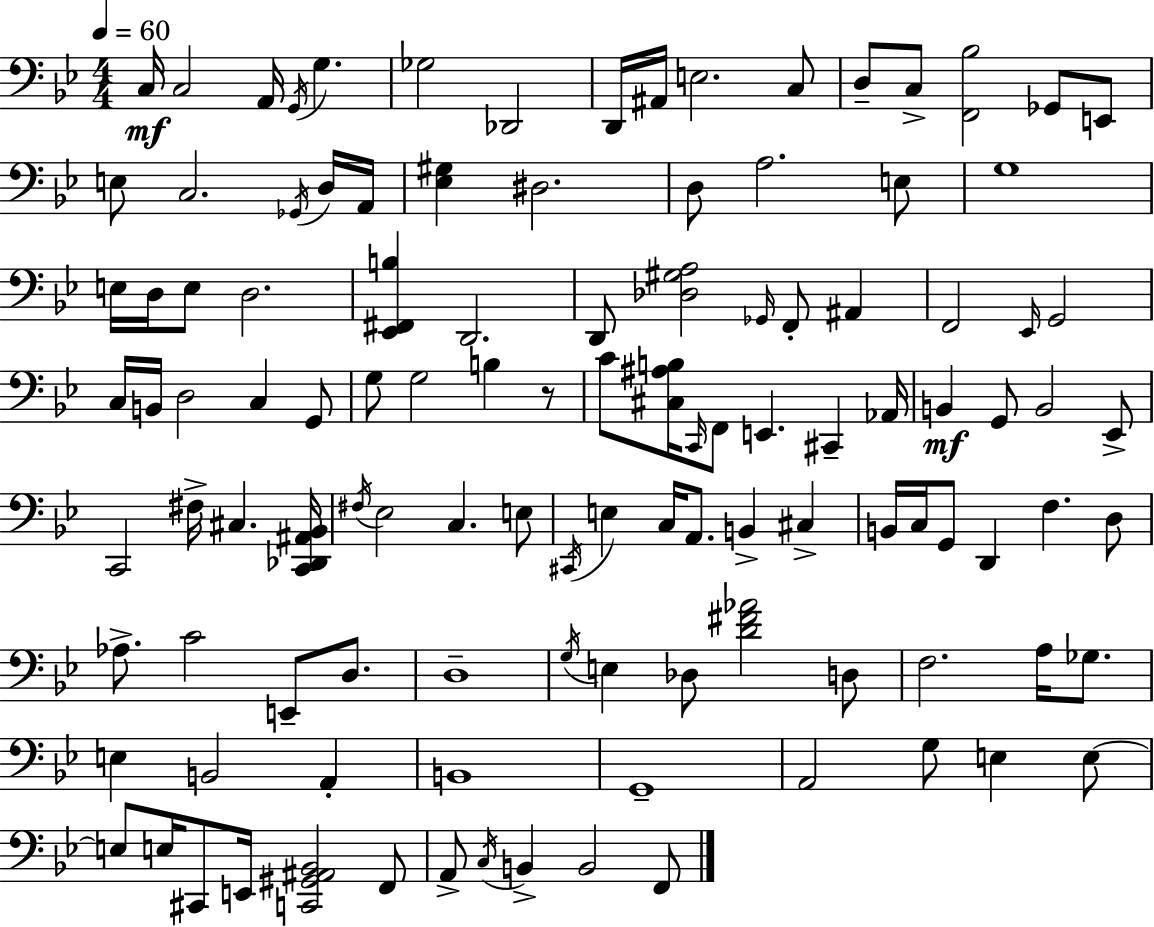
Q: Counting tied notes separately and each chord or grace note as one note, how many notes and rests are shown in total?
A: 114